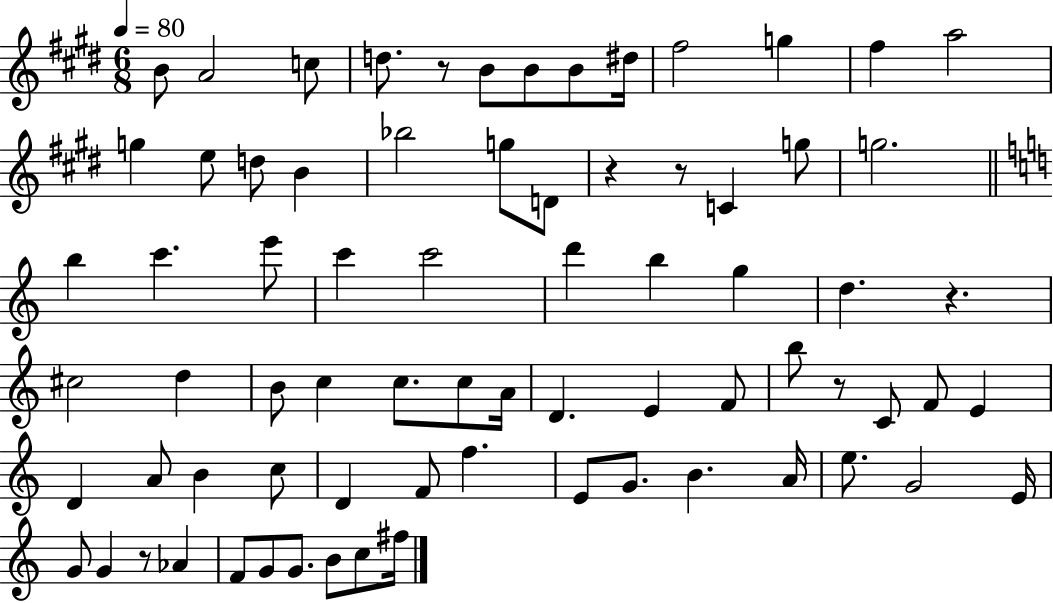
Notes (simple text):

B4/e A4/h C5/e D5/e. R/e B4/e B4/e B4/e D#5/s F#5/h G5/q F#5/q A5/h G5/q E5/e D5/e B4/q Bb5/h G5/e D4/e R/q R/e C4/q G5/e G5/h. B5/q C6/q. E6/e C6/q C6/h D6/q B5/q G5/q D5/q. R/q. C#5/h D5/q B4/e C5/q C5/e. C5/e A4/s D4/q. E4/q F4/e B5/e R/e C4/e F4/e E4/q D4/q A4/e B4/q C5/e D4/q F4/e F5/q. E4/e G4/e. B4/q. A4/s E5/e. G4/h E4/s G4/e G4/q R/e Ab4/q F4/e G4/e G4/e. B4/e C5/e F#5/s